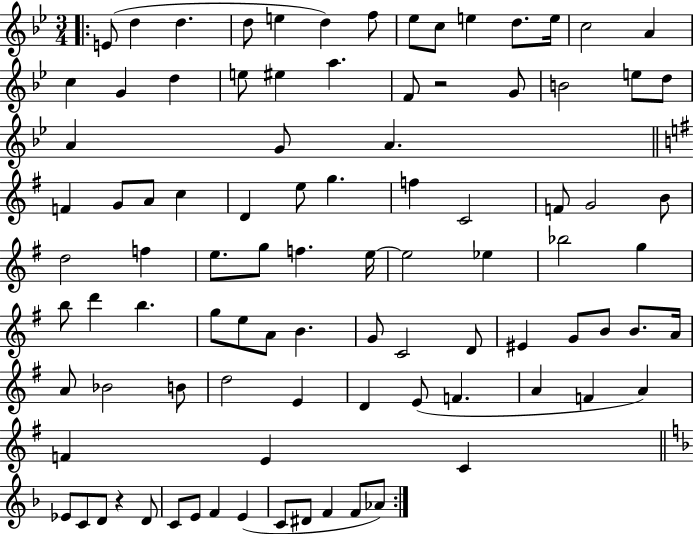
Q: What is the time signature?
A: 3/4